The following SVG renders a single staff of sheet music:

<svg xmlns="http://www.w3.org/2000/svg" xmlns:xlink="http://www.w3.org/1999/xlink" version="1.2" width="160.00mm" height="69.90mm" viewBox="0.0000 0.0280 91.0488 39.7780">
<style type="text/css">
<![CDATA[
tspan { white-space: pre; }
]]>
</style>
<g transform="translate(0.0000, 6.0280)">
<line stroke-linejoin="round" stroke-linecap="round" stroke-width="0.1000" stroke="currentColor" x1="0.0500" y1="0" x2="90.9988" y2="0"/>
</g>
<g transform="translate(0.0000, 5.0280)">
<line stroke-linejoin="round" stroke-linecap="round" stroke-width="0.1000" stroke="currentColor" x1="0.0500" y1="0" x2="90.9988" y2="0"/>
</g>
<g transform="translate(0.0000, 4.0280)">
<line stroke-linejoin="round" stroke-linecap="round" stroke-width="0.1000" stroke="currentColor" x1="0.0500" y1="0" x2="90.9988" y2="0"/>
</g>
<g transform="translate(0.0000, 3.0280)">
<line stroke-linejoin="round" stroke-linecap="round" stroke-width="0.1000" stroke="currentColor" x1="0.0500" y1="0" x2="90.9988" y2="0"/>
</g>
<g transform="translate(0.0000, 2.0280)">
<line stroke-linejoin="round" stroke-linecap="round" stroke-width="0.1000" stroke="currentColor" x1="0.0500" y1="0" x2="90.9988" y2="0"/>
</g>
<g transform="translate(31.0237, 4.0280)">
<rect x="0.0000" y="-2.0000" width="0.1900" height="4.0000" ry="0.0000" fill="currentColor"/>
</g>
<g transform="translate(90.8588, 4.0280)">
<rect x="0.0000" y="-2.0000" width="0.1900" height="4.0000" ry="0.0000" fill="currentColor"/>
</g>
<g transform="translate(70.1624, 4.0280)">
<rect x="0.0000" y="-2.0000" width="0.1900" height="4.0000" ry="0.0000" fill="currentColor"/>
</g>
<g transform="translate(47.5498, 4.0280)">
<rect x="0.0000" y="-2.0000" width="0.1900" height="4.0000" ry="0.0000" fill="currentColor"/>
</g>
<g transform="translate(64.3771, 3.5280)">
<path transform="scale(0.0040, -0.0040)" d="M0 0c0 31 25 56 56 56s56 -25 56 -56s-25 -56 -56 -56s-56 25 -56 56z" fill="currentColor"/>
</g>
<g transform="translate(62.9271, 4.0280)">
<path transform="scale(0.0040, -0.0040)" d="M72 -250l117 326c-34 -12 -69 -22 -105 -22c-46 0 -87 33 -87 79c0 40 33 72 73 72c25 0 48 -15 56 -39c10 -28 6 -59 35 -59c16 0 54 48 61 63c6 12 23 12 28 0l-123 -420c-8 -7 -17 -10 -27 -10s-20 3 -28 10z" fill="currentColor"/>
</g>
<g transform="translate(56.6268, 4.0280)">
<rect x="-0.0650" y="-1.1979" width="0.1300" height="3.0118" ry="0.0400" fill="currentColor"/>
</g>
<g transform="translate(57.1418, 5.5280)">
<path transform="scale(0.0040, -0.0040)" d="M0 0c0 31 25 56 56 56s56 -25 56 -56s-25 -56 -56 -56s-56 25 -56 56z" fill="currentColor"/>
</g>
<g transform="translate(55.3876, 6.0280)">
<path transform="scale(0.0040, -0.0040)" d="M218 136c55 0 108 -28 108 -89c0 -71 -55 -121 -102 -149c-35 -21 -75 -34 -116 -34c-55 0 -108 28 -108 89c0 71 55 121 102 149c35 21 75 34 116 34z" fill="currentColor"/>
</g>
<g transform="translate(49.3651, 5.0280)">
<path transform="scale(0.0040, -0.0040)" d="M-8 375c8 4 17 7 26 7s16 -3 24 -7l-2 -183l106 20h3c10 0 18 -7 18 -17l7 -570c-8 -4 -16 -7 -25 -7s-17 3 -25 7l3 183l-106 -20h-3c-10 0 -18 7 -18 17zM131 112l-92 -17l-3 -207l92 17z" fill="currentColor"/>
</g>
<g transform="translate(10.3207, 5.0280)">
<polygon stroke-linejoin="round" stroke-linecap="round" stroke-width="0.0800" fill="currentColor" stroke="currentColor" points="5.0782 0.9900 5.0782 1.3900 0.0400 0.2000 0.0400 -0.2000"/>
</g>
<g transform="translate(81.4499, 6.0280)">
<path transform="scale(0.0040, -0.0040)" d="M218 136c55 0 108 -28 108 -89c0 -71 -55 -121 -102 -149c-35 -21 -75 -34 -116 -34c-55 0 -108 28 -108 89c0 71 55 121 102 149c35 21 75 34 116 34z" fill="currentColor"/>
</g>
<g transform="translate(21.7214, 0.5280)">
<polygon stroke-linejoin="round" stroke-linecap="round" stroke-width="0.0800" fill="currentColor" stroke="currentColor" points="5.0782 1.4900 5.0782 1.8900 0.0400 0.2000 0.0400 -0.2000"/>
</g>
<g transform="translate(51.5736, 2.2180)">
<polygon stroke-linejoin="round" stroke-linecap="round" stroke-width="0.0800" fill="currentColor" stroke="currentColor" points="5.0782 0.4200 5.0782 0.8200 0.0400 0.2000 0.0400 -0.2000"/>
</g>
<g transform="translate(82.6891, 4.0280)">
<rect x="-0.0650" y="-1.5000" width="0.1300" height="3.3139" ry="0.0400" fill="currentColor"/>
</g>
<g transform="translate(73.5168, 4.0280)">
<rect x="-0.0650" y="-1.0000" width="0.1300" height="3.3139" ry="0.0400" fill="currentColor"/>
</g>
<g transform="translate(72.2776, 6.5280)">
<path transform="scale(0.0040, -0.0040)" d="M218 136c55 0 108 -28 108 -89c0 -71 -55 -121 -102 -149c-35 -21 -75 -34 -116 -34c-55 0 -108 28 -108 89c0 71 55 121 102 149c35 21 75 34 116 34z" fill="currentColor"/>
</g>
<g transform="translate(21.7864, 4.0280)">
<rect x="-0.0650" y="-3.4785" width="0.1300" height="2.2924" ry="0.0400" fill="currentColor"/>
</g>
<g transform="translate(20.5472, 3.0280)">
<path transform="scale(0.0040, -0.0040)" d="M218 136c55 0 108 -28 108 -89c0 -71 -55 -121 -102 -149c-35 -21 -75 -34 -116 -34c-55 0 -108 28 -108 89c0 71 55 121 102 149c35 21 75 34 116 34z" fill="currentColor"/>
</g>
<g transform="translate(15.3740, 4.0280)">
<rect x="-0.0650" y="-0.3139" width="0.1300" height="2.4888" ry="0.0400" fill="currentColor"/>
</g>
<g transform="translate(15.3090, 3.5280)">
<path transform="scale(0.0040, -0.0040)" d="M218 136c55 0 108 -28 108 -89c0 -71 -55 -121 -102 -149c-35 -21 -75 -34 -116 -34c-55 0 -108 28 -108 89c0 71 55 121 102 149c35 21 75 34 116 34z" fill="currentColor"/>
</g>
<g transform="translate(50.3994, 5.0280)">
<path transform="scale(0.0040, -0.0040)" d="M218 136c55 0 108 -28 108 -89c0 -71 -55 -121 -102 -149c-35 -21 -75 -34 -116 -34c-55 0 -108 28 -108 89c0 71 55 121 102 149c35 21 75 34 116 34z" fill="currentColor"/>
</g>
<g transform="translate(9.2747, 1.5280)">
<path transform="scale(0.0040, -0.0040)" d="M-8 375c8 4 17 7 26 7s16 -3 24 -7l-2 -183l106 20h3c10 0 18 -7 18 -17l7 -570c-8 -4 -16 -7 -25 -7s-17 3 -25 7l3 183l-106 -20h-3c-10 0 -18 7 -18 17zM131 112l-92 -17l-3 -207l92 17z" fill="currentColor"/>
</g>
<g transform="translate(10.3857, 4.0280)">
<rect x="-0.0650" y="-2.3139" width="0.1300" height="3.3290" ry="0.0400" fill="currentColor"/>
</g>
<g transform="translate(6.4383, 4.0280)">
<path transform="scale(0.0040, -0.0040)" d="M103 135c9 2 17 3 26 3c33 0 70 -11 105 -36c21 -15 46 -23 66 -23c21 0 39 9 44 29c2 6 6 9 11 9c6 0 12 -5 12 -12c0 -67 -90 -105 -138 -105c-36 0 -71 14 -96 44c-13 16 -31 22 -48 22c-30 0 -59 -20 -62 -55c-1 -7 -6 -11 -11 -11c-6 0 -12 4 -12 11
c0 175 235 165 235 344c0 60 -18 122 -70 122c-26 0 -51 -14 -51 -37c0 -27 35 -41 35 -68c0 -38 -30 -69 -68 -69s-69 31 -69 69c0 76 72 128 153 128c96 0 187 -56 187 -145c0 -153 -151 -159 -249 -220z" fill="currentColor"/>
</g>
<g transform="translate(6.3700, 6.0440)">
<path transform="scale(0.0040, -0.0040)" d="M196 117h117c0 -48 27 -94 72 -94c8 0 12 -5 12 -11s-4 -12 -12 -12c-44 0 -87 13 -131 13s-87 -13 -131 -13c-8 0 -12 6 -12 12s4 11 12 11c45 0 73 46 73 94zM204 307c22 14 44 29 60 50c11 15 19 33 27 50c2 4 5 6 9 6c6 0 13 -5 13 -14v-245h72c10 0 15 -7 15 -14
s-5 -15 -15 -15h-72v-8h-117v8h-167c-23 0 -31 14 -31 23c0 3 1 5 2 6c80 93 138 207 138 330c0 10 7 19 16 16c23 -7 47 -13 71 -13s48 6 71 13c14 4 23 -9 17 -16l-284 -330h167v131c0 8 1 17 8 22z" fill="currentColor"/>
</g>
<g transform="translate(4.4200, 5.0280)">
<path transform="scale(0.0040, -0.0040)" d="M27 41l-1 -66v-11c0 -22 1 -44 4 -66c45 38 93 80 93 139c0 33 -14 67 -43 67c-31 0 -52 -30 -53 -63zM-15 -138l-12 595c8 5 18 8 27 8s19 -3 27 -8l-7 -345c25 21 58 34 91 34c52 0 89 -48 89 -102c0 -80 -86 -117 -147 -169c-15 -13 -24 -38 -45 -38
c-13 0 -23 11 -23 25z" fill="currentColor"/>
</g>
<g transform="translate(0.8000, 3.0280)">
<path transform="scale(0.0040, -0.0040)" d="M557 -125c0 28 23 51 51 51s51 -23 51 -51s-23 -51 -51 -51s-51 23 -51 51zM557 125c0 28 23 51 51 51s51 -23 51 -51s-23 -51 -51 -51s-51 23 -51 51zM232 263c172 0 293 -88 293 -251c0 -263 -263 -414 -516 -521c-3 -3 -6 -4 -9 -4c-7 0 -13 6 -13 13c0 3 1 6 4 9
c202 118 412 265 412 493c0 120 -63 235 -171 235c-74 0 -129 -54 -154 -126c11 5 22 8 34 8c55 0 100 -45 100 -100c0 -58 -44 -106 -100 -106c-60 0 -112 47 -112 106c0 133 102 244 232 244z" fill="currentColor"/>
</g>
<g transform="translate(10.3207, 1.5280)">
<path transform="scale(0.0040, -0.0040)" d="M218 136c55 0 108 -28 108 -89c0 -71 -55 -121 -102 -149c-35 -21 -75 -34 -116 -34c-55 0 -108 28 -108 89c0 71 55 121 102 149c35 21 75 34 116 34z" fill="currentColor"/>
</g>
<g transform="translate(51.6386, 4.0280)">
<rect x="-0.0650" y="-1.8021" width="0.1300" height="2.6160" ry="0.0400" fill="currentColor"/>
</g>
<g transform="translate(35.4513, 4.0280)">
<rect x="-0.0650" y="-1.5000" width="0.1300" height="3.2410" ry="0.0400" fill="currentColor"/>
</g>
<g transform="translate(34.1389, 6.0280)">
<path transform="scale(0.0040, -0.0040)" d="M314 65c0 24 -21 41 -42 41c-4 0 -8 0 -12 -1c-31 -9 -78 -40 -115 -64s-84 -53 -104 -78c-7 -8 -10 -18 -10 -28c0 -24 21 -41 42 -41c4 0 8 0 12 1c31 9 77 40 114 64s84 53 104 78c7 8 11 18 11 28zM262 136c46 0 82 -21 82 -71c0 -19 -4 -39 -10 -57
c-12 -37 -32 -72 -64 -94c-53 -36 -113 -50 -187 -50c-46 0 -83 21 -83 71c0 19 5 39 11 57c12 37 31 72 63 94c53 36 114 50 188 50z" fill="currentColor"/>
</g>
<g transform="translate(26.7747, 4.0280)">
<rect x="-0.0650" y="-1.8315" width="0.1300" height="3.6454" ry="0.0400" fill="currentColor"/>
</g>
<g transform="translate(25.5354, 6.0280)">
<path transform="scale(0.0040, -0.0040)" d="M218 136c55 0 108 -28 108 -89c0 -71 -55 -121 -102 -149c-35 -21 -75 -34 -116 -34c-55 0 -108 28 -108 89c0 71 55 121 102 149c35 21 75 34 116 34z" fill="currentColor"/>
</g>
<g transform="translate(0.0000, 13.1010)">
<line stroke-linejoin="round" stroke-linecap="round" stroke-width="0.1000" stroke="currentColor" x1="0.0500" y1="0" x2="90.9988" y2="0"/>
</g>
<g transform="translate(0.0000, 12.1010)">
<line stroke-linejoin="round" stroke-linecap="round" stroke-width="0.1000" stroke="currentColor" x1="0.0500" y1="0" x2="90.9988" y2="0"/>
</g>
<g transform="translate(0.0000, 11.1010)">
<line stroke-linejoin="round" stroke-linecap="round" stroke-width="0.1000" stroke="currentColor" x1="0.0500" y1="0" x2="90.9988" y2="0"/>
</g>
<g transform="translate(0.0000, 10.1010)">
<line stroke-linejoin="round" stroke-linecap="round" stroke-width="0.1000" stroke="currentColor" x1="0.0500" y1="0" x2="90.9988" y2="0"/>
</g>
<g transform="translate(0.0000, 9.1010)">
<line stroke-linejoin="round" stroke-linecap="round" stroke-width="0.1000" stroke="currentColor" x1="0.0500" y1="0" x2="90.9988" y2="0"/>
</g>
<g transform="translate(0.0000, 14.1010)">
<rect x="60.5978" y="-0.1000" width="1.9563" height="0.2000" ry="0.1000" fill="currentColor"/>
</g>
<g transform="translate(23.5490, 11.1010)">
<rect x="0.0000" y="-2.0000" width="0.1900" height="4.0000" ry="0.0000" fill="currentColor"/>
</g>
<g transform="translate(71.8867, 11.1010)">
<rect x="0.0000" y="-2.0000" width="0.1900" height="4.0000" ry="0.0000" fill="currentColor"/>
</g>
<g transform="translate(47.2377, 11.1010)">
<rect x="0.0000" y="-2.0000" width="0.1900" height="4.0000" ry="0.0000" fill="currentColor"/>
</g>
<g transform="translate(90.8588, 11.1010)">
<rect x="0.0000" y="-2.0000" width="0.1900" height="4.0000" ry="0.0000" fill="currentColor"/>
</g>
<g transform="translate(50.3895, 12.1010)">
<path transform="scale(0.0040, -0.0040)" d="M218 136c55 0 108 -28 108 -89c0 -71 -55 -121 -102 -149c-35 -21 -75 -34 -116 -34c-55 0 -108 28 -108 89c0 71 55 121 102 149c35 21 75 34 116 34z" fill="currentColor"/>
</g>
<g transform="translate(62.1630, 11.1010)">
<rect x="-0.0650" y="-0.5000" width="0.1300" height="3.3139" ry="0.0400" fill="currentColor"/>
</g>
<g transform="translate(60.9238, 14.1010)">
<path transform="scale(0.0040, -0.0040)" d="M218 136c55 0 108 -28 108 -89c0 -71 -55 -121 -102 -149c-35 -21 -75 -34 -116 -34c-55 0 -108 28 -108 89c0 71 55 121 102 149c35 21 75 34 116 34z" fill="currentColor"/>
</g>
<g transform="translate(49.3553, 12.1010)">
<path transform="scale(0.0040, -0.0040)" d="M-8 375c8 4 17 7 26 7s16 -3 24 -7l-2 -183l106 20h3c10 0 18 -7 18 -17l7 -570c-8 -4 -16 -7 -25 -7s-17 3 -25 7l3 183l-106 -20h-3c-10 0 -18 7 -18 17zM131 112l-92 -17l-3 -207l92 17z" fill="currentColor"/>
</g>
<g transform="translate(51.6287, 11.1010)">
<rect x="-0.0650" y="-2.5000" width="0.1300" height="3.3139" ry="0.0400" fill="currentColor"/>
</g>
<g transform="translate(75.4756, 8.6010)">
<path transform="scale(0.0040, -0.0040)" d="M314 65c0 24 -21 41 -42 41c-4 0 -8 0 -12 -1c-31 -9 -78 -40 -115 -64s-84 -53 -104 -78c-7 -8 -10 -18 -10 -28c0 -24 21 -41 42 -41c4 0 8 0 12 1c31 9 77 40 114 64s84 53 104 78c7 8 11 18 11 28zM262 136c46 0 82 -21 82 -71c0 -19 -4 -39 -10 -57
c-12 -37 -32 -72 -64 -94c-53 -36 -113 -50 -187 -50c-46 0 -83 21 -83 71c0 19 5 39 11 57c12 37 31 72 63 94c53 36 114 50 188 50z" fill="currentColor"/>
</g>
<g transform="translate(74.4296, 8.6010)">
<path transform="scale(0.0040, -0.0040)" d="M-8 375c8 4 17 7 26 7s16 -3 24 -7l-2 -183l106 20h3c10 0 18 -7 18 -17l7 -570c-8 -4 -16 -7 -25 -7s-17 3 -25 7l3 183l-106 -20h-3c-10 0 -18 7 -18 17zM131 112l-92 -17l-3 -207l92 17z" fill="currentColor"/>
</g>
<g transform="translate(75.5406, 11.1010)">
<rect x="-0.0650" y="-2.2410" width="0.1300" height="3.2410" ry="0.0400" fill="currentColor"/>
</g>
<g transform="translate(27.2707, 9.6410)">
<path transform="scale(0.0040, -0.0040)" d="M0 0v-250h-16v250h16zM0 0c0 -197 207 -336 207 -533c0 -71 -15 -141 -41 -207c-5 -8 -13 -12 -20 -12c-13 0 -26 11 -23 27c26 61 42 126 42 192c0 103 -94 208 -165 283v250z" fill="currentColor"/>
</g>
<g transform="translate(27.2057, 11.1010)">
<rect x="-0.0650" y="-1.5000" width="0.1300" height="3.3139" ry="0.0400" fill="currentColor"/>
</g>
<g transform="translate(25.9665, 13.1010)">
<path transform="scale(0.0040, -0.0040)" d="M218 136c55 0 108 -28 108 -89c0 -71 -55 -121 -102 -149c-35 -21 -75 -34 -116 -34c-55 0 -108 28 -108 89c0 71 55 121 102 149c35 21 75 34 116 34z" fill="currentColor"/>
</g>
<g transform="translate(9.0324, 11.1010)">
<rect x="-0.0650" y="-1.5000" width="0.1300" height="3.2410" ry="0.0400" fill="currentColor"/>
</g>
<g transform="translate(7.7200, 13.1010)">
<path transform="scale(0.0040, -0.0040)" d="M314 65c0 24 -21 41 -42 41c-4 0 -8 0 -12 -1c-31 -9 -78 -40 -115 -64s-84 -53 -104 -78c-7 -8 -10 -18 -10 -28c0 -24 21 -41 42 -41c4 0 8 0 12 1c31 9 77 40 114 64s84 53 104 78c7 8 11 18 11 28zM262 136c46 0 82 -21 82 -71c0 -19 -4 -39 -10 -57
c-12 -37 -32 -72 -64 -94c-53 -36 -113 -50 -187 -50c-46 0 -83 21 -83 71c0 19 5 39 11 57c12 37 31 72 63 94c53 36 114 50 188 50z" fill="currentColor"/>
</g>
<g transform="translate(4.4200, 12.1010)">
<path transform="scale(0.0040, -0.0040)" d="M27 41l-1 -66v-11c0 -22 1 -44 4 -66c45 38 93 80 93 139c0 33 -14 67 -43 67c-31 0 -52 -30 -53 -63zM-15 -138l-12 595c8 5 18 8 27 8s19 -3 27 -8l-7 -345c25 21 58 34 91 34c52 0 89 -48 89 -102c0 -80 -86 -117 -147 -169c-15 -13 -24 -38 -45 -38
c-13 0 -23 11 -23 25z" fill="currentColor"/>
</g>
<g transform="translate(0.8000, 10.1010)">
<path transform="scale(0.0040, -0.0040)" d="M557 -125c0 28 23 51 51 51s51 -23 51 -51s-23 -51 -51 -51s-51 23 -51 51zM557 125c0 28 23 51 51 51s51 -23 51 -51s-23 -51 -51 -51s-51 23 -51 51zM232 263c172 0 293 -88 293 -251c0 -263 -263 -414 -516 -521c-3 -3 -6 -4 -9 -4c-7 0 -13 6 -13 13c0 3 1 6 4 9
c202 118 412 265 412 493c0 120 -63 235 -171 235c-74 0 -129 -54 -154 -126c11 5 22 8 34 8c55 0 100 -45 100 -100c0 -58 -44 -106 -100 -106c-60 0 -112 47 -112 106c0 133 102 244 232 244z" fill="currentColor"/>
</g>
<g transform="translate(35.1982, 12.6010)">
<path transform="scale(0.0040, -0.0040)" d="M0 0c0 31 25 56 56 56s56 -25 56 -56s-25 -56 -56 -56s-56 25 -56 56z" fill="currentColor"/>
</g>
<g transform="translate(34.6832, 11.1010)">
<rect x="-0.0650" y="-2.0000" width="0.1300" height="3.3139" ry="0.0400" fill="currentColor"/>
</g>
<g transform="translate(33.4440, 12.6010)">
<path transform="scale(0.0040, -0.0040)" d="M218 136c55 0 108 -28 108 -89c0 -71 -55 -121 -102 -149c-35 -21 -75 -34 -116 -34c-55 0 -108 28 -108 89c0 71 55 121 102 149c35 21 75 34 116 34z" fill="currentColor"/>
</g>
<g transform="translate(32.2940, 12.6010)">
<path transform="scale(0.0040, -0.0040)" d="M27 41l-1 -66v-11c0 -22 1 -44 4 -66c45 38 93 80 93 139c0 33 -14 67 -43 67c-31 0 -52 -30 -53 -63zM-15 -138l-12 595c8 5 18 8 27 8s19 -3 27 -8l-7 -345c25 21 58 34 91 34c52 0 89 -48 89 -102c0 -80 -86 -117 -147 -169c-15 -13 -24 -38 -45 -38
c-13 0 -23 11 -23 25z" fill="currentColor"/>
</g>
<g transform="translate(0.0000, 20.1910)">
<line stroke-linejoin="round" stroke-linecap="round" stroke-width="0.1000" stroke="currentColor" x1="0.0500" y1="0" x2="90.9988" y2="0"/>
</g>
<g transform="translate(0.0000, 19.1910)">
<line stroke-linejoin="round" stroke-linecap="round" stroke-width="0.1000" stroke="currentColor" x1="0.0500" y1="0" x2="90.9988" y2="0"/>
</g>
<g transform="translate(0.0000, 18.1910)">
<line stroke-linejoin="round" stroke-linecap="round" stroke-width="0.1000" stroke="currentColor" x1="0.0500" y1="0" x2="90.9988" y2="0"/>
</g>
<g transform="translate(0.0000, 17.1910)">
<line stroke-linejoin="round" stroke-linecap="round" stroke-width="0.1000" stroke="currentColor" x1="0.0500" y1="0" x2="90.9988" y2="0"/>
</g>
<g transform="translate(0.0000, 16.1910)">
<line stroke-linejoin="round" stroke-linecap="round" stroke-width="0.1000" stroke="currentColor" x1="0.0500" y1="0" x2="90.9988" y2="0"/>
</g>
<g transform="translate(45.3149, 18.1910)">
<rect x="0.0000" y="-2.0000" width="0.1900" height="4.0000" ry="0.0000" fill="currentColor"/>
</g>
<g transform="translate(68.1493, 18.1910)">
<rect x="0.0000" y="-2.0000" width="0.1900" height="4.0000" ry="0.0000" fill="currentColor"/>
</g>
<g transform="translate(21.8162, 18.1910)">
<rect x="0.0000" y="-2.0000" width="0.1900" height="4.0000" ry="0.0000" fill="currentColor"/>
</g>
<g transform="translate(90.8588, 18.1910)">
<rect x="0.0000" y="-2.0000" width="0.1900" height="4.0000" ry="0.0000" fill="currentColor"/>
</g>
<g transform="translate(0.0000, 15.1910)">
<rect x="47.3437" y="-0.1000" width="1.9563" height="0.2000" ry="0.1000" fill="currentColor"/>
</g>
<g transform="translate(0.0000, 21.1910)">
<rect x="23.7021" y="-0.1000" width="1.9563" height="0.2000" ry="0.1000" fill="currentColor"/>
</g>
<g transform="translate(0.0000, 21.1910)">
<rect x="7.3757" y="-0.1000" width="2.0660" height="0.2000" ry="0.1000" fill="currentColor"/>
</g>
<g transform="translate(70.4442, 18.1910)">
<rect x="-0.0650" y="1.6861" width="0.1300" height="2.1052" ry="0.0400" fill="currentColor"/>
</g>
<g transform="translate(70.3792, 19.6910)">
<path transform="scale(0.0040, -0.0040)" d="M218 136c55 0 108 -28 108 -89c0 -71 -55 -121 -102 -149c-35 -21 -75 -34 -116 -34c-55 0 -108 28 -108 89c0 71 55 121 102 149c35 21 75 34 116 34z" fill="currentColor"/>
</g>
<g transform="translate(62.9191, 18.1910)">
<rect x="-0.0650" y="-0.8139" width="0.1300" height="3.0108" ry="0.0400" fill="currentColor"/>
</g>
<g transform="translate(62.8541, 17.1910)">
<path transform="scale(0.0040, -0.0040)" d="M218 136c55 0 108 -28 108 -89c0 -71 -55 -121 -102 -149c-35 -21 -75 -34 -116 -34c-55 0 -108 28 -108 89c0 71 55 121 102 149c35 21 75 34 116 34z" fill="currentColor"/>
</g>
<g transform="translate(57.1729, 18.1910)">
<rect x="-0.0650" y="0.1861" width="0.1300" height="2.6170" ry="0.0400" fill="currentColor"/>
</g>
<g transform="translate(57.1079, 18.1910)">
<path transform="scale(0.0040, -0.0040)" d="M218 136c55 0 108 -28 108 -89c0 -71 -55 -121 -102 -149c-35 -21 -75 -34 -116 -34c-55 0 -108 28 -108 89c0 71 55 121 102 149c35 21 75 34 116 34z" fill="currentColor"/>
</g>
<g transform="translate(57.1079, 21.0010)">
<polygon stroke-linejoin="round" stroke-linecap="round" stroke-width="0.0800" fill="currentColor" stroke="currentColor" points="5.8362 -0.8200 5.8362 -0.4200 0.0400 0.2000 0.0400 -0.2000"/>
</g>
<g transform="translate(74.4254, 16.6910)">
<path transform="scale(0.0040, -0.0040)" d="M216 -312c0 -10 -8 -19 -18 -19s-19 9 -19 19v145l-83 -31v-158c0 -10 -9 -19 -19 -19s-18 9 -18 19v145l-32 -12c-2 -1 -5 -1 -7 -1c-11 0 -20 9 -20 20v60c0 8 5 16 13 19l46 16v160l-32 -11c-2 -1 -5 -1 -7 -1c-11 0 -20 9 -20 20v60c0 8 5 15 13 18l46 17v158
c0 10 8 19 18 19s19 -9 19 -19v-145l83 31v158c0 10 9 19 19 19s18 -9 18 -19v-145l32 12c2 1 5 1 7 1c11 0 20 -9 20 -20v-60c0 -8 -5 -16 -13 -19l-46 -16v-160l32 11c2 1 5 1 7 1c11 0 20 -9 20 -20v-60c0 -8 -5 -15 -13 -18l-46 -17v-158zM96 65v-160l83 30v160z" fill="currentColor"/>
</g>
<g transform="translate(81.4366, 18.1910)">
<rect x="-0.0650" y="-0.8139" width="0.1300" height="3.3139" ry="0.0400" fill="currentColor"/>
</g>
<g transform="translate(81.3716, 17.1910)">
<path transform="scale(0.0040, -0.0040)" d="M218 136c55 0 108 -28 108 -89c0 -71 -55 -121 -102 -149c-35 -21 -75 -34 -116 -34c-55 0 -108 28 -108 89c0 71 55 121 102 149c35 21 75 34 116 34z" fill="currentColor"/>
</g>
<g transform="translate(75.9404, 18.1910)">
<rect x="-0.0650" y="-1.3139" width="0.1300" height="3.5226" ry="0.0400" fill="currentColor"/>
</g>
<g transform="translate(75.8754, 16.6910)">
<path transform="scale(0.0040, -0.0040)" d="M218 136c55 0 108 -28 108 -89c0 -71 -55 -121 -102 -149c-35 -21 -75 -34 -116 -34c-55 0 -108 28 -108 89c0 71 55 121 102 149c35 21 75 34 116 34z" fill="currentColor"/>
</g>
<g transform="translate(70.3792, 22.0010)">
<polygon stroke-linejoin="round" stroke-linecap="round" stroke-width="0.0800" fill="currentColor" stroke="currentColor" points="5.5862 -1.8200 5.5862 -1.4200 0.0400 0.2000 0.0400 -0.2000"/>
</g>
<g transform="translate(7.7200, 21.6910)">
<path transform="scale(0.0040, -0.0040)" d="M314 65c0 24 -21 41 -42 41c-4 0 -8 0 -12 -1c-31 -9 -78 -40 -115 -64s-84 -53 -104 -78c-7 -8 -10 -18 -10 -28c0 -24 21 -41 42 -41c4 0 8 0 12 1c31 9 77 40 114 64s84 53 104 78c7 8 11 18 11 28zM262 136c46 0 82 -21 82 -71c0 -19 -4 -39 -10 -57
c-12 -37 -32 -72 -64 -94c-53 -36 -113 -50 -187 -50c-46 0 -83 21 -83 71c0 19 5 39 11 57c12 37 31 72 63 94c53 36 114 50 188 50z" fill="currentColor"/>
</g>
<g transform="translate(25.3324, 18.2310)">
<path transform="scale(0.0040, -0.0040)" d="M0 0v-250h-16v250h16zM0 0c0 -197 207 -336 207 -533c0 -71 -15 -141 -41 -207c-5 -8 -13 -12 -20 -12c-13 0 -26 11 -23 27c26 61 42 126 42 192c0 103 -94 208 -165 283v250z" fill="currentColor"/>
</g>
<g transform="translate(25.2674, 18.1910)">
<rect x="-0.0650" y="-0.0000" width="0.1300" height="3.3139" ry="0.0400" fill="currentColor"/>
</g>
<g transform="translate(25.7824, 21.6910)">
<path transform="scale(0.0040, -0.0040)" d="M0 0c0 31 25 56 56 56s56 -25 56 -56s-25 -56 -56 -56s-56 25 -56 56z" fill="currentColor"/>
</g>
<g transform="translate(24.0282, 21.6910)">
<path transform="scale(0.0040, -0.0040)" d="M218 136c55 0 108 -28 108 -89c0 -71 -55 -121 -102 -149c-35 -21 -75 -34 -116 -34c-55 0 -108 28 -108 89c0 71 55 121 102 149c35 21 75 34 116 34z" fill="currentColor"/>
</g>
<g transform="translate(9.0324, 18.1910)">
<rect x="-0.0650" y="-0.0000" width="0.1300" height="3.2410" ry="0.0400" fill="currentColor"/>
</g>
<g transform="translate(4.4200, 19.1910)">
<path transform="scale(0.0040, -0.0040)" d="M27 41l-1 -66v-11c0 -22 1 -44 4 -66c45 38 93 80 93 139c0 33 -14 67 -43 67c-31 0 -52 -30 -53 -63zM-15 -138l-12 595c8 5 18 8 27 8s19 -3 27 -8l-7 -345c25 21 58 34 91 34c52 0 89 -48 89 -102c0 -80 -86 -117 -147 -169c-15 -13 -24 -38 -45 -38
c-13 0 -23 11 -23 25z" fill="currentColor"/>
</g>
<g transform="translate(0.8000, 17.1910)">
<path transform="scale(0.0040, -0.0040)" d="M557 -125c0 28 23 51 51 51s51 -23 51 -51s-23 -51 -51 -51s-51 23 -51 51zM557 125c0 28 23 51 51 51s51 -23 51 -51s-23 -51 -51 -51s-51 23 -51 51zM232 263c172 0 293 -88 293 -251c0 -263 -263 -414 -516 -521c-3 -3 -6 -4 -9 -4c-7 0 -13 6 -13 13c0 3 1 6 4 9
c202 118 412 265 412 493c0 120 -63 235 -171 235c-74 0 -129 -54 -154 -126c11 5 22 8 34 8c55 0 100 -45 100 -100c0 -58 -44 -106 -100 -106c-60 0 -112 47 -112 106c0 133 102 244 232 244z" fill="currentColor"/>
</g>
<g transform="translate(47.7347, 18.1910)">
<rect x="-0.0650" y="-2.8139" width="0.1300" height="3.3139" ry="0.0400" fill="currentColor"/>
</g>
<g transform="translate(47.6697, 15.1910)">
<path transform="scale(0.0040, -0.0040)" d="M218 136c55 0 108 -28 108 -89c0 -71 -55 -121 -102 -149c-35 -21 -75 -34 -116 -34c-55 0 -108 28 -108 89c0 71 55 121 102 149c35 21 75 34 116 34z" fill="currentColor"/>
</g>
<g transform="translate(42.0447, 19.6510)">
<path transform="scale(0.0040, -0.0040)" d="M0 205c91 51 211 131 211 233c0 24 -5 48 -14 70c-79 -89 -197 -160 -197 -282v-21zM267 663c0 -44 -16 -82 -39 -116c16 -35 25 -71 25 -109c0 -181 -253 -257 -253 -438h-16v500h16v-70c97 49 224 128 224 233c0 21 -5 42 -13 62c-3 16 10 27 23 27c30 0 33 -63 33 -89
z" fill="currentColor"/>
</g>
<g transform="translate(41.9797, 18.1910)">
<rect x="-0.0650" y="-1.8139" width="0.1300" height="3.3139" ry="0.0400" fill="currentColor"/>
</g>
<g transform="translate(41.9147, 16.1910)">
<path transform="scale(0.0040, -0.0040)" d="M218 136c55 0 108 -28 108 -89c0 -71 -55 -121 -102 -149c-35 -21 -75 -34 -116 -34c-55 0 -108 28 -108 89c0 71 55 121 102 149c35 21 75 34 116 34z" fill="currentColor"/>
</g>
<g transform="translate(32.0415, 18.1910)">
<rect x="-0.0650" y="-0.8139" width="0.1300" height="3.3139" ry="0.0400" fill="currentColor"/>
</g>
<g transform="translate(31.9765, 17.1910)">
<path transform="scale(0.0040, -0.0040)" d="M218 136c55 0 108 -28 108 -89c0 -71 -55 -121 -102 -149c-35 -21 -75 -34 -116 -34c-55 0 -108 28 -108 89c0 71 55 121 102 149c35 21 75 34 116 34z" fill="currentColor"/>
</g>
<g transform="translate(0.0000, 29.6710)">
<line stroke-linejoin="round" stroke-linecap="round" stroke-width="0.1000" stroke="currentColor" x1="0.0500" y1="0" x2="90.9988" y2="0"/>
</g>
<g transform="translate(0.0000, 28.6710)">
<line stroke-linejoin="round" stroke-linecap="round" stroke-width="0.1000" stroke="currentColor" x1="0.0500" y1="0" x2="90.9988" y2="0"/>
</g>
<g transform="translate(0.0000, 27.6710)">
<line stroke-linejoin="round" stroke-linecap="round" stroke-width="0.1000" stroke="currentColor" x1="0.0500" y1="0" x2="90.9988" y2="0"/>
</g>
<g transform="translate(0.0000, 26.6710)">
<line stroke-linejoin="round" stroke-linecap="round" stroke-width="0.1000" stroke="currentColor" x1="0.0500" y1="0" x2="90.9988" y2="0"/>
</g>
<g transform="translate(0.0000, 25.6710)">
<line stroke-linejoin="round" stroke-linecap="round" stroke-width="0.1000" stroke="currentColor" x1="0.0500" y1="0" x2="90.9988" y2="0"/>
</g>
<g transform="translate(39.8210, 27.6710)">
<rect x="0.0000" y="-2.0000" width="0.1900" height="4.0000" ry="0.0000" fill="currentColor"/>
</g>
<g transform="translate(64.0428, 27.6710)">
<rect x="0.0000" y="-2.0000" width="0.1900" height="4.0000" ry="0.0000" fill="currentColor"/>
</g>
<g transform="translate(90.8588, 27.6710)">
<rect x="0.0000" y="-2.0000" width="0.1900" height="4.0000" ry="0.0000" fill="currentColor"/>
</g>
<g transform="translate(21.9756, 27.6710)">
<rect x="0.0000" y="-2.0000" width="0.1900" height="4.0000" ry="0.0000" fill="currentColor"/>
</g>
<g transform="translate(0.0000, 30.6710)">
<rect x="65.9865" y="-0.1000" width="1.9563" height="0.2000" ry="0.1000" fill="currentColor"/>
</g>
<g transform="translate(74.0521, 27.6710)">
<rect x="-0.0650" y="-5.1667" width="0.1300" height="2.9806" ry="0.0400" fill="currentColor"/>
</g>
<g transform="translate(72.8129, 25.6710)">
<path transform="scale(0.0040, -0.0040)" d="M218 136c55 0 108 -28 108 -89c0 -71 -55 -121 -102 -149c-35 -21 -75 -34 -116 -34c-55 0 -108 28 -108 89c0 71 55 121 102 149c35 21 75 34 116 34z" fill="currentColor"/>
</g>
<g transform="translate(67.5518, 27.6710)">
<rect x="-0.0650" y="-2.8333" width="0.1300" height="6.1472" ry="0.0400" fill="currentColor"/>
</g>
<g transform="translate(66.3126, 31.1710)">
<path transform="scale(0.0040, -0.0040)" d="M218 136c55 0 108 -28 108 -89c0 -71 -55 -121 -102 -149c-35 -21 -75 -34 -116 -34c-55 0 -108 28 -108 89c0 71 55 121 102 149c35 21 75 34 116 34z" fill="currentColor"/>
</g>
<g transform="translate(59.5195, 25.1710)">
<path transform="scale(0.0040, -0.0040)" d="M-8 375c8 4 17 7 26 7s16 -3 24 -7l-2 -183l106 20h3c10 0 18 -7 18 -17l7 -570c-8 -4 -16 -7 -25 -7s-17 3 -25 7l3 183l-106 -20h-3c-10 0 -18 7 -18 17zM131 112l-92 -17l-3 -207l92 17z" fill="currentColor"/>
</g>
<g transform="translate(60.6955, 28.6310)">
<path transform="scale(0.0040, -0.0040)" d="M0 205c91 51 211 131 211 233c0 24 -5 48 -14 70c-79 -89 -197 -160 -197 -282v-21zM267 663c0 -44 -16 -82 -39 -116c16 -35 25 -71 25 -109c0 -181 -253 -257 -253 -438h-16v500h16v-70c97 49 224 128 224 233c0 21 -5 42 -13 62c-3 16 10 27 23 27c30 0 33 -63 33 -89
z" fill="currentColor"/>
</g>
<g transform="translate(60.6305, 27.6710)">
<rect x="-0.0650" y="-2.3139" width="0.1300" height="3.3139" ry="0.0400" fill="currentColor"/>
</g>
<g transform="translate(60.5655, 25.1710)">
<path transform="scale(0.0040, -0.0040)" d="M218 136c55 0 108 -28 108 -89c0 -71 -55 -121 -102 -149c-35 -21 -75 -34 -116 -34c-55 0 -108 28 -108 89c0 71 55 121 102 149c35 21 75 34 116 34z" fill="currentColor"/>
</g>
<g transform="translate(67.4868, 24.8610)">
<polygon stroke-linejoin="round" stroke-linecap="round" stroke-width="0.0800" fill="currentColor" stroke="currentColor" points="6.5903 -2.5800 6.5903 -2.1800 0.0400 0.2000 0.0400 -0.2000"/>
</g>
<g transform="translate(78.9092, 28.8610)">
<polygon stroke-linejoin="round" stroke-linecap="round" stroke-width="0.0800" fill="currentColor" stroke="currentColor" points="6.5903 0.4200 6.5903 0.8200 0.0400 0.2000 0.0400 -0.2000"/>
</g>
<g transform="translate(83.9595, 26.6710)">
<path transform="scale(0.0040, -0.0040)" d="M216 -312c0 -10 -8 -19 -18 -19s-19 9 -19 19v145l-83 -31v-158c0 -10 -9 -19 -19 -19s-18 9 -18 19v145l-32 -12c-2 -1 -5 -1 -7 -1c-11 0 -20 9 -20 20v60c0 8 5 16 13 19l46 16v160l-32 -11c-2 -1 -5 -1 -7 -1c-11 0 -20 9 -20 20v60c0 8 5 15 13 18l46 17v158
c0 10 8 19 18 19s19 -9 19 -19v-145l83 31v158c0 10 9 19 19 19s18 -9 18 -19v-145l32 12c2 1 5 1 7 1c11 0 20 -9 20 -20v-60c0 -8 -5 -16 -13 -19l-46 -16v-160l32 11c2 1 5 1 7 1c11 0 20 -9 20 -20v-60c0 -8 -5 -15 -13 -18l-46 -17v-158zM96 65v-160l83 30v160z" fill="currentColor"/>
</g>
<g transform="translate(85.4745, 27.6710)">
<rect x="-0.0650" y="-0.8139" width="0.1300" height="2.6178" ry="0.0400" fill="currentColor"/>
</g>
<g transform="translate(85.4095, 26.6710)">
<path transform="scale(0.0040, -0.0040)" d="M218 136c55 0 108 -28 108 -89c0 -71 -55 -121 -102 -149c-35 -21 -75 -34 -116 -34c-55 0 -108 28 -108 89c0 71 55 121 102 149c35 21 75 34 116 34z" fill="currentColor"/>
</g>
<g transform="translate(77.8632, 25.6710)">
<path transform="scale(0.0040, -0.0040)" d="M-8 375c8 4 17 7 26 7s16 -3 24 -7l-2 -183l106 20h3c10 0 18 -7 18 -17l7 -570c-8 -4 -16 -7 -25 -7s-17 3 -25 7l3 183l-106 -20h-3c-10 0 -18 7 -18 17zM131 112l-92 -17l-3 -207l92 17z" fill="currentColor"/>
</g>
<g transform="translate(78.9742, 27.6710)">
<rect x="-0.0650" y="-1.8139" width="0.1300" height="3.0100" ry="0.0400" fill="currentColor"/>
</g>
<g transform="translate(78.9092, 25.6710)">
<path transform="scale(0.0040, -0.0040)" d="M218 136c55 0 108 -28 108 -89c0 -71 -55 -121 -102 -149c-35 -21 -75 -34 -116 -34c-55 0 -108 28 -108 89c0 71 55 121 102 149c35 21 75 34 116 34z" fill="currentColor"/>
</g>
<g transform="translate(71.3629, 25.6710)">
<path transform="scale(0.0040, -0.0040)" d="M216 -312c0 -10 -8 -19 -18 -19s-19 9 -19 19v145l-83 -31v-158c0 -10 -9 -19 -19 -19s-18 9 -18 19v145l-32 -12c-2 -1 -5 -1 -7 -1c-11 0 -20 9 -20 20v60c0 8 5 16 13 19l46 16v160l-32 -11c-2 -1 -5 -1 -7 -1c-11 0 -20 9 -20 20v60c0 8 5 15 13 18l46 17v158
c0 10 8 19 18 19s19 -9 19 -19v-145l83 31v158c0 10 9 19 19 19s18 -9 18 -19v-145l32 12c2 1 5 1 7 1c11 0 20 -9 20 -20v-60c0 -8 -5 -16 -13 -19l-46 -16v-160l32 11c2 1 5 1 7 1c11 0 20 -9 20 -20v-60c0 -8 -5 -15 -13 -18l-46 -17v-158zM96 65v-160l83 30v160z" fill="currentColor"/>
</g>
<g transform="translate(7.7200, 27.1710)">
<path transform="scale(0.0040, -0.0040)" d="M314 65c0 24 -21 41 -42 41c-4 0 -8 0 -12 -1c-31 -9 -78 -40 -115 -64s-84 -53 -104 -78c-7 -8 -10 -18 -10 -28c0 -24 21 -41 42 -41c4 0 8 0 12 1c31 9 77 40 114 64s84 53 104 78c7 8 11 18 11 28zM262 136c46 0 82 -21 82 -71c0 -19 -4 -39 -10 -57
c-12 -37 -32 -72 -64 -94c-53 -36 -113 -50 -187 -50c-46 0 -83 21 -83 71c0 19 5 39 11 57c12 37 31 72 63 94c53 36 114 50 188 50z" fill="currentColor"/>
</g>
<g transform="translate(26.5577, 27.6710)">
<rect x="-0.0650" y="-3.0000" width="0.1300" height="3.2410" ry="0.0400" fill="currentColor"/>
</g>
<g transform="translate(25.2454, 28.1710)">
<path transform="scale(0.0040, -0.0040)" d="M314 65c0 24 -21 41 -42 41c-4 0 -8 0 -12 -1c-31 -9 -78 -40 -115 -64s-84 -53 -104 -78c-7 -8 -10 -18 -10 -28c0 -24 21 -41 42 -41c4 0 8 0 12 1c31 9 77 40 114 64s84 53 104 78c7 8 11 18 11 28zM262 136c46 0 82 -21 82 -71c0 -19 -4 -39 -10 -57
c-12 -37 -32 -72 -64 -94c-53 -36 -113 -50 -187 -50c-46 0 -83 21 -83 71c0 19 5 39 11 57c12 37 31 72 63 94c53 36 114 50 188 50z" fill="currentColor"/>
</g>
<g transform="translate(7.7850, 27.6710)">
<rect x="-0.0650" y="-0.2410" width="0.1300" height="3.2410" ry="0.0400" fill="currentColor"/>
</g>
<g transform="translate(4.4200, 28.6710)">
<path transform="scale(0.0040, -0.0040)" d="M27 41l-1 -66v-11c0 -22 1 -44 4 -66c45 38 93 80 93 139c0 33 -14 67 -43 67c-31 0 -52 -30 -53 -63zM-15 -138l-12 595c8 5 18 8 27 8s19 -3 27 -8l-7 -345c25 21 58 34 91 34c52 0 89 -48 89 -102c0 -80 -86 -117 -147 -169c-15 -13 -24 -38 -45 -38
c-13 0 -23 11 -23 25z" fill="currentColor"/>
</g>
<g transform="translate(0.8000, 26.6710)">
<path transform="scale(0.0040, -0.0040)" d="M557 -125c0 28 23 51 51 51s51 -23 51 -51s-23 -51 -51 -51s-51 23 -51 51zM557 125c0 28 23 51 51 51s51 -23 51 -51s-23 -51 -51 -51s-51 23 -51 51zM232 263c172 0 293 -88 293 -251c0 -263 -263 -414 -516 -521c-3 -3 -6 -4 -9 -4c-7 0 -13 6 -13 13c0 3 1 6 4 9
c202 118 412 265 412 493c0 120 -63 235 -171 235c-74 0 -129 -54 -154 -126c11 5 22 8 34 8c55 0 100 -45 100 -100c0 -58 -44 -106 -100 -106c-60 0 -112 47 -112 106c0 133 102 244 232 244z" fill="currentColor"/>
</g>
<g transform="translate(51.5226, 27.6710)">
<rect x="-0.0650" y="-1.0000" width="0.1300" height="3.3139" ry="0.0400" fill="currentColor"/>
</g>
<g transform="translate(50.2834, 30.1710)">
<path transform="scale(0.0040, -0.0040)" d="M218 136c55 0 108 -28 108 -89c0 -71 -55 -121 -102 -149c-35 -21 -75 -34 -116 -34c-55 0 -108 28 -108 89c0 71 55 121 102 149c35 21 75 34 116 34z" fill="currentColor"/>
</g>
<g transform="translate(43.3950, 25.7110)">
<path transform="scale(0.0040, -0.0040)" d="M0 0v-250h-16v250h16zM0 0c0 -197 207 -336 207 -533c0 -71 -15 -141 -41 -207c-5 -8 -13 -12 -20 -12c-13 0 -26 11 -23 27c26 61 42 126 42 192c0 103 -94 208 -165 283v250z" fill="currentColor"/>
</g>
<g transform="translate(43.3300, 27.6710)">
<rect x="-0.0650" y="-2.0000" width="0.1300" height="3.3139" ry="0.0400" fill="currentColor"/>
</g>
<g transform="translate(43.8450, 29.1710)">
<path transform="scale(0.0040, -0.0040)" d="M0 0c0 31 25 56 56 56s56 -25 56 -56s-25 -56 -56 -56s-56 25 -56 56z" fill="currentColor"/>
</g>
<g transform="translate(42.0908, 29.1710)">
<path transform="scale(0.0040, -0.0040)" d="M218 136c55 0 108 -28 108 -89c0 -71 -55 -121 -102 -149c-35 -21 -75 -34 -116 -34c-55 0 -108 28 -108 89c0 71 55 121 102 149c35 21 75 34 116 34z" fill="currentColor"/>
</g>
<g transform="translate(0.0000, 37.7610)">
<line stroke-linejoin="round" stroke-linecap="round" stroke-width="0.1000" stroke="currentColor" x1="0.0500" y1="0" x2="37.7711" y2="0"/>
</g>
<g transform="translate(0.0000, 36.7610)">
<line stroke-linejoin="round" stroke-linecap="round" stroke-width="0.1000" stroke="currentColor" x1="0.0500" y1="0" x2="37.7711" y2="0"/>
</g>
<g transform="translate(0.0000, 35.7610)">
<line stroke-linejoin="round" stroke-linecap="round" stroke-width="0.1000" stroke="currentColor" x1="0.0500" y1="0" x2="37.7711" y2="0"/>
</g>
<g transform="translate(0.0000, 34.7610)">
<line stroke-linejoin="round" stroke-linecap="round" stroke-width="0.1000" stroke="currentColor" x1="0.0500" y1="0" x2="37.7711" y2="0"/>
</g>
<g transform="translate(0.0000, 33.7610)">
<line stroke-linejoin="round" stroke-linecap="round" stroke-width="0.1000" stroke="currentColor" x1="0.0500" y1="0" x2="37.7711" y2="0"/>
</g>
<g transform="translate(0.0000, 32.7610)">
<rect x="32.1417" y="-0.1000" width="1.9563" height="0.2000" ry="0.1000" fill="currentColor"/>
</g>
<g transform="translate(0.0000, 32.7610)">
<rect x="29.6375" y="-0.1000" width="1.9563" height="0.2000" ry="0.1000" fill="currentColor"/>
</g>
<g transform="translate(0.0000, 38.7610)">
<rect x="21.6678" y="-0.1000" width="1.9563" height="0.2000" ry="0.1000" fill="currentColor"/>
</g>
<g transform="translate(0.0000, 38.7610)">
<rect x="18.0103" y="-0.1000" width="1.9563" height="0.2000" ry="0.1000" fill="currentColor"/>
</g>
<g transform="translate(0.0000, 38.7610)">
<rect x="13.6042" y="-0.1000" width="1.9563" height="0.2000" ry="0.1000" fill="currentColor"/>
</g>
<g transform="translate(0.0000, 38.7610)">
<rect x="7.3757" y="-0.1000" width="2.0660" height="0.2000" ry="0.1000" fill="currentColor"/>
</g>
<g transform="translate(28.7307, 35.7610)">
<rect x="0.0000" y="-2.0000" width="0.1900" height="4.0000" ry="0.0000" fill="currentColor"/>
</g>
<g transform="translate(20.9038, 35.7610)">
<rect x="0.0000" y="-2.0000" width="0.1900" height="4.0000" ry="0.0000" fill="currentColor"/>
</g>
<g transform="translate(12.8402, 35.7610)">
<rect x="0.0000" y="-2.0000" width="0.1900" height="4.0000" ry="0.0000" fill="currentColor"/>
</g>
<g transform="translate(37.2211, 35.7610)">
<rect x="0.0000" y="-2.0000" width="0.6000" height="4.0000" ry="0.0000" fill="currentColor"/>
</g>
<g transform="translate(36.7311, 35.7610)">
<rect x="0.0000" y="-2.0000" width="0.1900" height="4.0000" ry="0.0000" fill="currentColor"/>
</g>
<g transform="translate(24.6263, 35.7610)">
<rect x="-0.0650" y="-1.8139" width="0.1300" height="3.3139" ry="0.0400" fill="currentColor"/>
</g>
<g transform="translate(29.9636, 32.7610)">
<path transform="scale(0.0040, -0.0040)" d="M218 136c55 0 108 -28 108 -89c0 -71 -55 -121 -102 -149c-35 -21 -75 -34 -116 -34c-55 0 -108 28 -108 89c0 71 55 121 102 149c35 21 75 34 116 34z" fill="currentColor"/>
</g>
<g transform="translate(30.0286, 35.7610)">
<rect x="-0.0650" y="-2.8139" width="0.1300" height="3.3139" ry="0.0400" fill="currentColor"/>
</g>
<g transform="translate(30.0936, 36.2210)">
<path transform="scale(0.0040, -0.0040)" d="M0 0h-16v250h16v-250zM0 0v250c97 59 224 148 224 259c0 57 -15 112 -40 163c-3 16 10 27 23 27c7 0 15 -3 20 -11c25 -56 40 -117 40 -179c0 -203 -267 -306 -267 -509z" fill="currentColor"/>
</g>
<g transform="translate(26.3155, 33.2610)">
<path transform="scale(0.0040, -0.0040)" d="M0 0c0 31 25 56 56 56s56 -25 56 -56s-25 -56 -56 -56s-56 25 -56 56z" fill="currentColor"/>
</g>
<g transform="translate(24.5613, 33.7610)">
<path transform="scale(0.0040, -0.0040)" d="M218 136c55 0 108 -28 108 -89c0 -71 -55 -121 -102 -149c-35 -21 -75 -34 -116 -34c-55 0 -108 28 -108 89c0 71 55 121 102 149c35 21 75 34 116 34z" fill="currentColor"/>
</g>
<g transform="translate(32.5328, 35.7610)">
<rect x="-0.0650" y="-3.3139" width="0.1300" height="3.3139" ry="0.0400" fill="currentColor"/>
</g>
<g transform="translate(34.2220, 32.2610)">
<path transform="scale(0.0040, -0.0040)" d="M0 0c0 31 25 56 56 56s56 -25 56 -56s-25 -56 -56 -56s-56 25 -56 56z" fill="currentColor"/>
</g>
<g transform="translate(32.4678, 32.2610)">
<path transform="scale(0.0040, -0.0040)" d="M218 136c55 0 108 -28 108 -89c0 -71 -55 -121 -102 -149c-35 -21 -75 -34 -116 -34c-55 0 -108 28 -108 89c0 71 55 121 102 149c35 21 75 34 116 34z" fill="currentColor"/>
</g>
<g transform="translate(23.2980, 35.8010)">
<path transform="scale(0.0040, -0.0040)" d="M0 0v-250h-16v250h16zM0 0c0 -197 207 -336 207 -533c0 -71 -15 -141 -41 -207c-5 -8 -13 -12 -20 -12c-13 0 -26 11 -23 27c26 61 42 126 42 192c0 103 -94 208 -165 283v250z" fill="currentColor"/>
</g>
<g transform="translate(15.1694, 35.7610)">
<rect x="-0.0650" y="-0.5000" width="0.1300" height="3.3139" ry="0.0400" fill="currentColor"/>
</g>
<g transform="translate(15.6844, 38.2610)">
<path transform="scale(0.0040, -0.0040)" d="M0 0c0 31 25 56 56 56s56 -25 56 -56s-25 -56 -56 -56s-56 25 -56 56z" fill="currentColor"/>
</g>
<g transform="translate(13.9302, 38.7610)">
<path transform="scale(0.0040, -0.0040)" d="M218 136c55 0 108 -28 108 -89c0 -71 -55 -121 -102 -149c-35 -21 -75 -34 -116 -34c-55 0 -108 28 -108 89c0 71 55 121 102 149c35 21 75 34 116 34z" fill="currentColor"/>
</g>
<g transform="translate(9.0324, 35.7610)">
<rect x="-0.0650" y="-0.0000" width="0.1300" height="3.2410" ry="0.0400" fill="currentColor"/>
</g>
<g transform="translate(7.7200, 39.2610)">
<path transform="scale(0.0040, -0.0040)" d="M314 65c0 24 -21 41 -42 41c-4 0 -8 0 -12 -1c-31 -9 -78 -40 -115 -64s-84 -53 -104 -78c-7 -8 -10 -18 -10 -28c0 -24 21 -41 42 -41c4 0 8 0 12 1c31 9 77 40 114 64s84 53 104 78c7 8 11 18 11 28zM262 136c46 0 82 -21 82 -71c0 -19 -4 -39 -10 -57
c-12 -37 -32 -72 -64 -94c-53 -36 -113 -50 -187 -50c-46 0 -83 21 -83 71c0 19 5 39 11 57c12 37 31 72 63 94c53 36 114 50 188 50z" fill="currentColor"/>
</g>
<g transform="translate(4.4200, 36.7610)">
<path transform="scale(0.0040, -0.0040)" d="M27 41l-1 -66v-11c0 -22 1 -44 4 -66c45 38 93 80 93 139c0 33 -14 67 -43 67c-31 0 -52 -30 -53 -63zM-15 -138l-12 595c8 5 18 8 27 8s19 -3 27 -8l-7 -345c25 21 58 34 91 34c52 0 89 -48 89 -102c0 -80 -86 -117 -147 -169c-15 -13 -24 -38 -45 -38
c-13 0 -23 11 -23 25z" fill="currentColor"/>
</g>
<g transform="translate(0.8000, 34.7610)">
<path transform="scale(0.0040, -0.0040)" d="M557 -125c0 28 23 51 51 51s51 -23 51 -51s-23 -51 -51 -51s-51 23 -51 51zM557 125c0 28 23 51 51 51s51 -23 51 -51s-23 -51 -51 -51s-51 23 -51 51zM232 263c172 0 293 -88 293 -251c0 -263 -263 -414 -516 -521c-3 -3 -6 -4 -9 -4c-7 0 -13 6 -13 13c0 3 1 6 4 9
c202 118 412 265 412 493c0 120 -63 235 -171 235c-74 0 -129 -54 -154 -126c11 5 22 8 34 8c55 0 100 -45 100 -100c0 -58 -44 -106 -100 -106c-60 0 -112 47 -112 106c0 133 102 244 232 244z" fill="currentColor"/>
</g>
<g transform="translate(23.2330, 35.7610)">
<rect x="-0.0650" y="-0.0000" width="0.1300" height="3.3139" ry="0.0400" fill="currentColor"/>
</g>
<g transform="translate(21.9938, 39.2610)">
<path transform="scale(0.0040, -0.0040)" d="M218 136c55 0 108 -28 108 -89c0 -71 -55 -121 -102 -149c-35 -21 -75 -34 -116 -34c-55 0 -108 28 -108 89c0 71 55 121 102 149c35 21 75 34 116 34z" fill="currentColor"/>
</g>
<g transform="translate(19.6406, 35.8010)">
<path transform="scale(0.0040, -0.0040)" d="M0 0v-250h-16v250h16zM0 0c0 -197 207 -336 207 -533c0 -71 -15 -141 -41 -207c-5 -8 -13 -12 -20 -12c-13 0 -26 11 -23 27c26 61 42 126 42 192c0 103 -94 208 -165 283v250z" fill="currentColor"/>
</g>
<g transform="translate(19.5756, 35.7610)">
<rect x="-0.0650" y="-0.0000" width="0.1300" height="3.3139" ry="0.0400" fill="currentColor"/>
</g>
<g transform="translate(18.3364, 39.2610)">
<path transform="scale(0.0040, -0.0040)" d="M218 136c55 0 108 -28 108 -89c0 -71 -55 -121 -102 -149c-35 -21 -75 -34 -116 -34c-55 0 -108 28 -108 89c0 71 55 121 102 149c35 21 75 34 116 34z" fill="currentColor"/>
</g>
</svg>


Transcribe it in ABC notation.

X:1
T:
M:2/4
L:1/8
K:F clef=bass
=B, E, F, G,, | G,,4 | =B,, G,,3/2 z3/2 | F,,2 G,,2 |
G,,4 | G,, _A,,3 | =B,,2 E,,2 | =B,4 |
D,,4 | D,,3/2 F,2 A,/2 | C2 D, F, | A,, ^G, F,2 |
E,4 | C,4 | A,,3/2 F,,2 =B,/2 | D,, ^A, =A, ^F, |
D,,4 | E,,3 D,, | D,, A,3 | C D3 |]